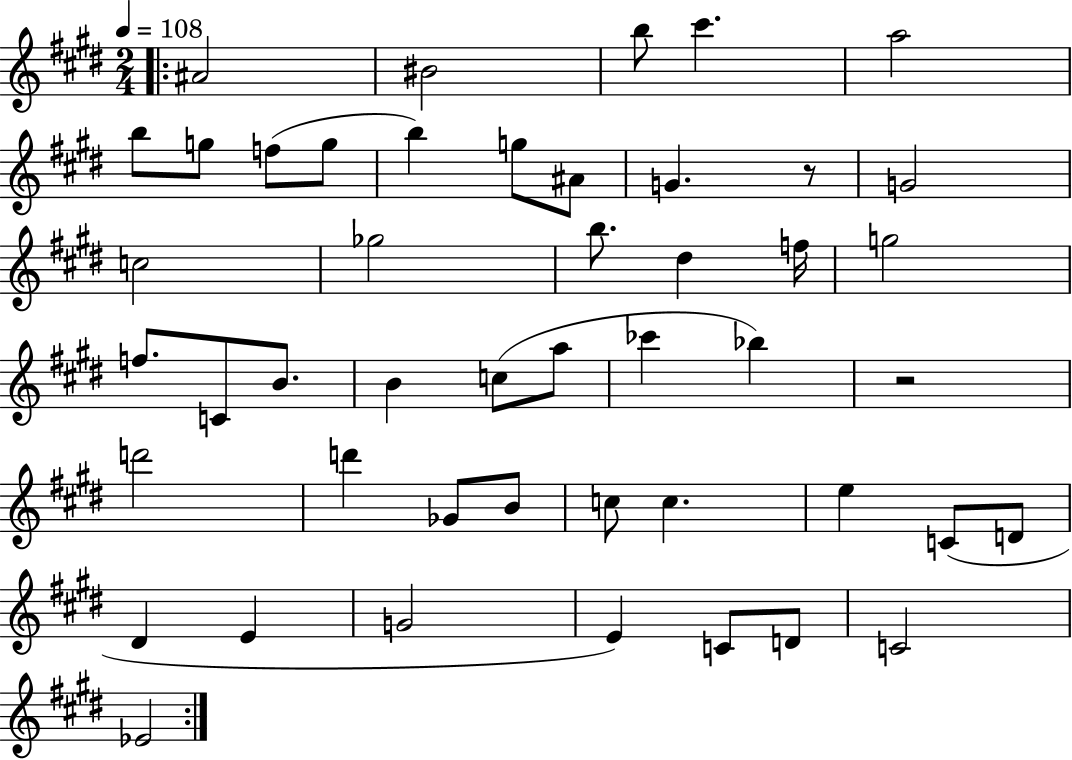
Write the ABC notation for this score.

X:1
T:
M:2/4
L:1/8
Q:1/4=108
K:E
|: ^A4 | ^B4 | b c'3 | a4 |
b =g (=f =g | b2) =g ^A | =G3 z | =G4 |
=c4 | _g4 | b3/2 d2 =f/2 | =g4 |
=f3/2 =C B3/2 | B2 (=c a | _c'2 _b2) | z4 |
=d'4 | =d'2 _G B | =c =c3 | e2 (=C =D |
D2 E2 | =G4 | E2) =C =D | =C4 |
_E4 :|